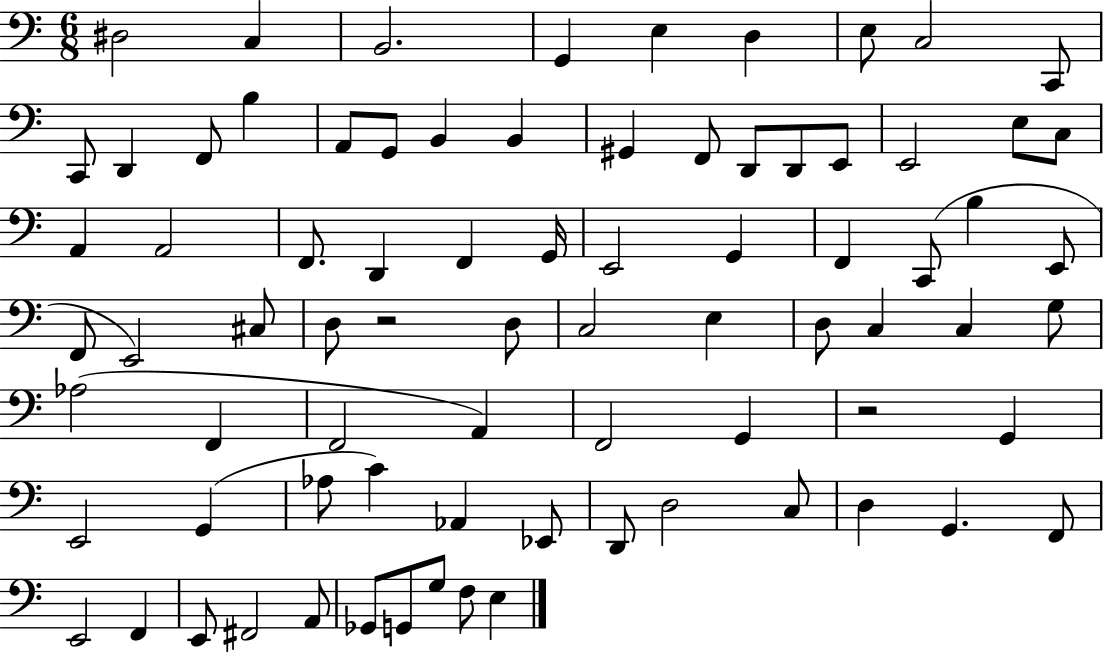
X:1
T:
M:6/8
L:1/8
K:C clef=bass
^D,4 C,2 | B,,6 | G,,2 E,2 D,2 | E, C,4 C,, |
C,, D,,2 F,, B,2 | A,, G,, B,,2 B,,2 | ^G,,2 F,, D,, D,, E,, | E,,4 E, C, |
A,,2 A,,4 | F,,3/2 D,,2 F,,2 G,,/2 | E,,4 G,,2 | F,,2 (C,, B,2 E,, |
F,, E,,4) ^C, | D, z4 D, | C,4 E,2 | D, C,2 C,2 G, |
(_A,4 F,,2 | F,,4 A,,2) | F,,4 G,,2 | z4 G,,2 |
E,,4 (G,,2 | _A, C2) _A,,2 _E,, | D,, D,4 C, | D,2 G,,3 F,, |
E,,4 F,,2 | E,, ^F,,4 A,, | _G,, =G,, =G, F, E,2 |]